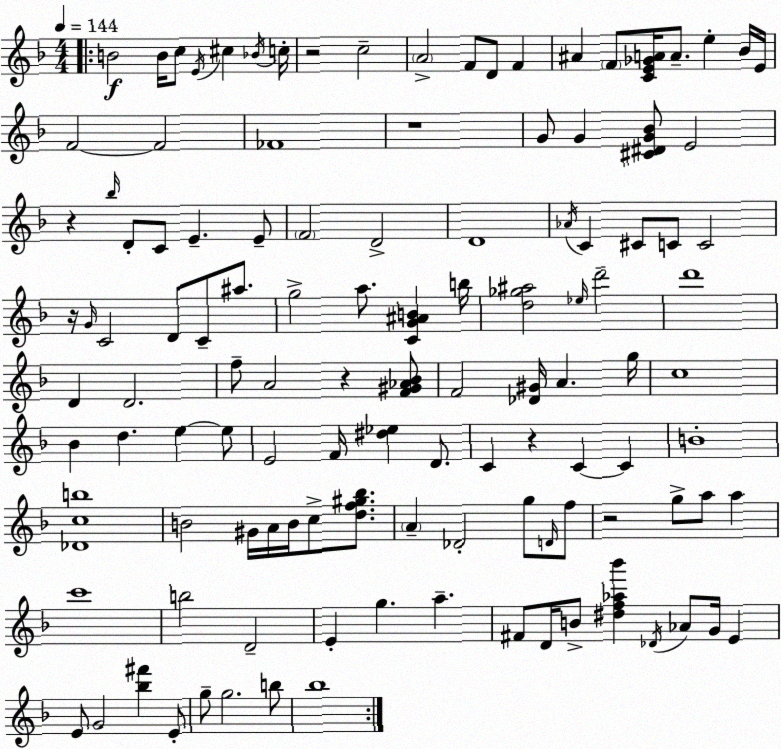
X:1
T:
M:4/4
L:1/8
Q:1/4=144
K:F
|: !f!=B4 =B/2 c {/E/2} ^c2 {/_B/2} .=c/2 | z4 !tenuto!c4 | !accent!A4 F D F2 | ^A2 F [CE_G=A]/2 !tenuto!=A3/2 .e2 B/2 E/2 |
F4- F4 | _F8 | z8 | G G2 [^C^DGB] E4 |
z2 {b/2} .D C !tenuto!E3 !tenuto!E | F4 !accent!D4 | D8 | {/_A/2} C2 ^C =C =C4 |
z/2 {G/2} C4 D !tenuto!C ^a3/2 | !accent!g4 a3/2 [CG^A=B]2 =b/2 | [d_g^a]4 {_e/2} !tenuto!d'4 | d'8 |
D2 D6 | !tenuto!f A4 z2 [F^G_AB] | F4 [_D^G]/2 A3 =g/2 | c8 |
B2 d3 e2- e | E4 F/2 [^d_e]2 =D3/2 | C2 z2 C2- C2 | .=B8 |
[_Dc=b]8 | =B4 ^G/2 A/2 =B/2 !accent!c [df^g_b]3/2 | !tenuto!A2 ._D4 g {=D/2} f | z4 !accent!g a a2 |
c'8 | =b4 !tenuto!D4 | .E2 g3 !tenuto!a3 | ^F D/2 !accent!=B [^d=f_a_b']2 {/_D/2} _A G/2 E2 |
E G4 [b^f']2 .E | !tenuto!g g6 =b | b8 :|